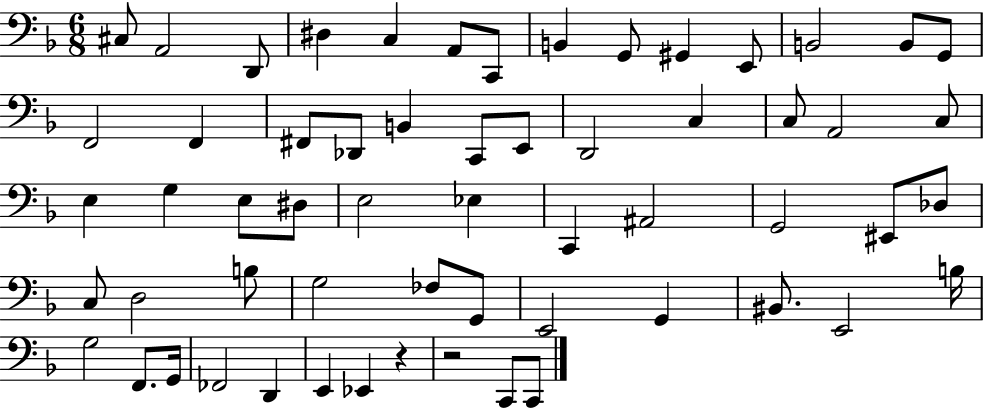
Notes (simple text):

C#3/e A2/h D2/e D#3/q C3/q A2/e C2/e B2/q G2/e G#2/q E2/e B2/h B2/e G2/e F2/h F2/q F#2/e Db2/e B2/q C2/e E2/e D2/h C3/q C3/e A2/h C3/e E3/q G3/q E3/e D#3/e E3/h Eb3/q C2/q A#2/h G2/h E#2/e Db3/e C3/e D3/h B3/e G3/h Fb3/e G2/e E2/h G2/q B#2/e. E2/h B3/s G3/h F2/e. G2/s Fb2/h D2/q E2/q Eb2/q R/q R/h C2/e C2/e